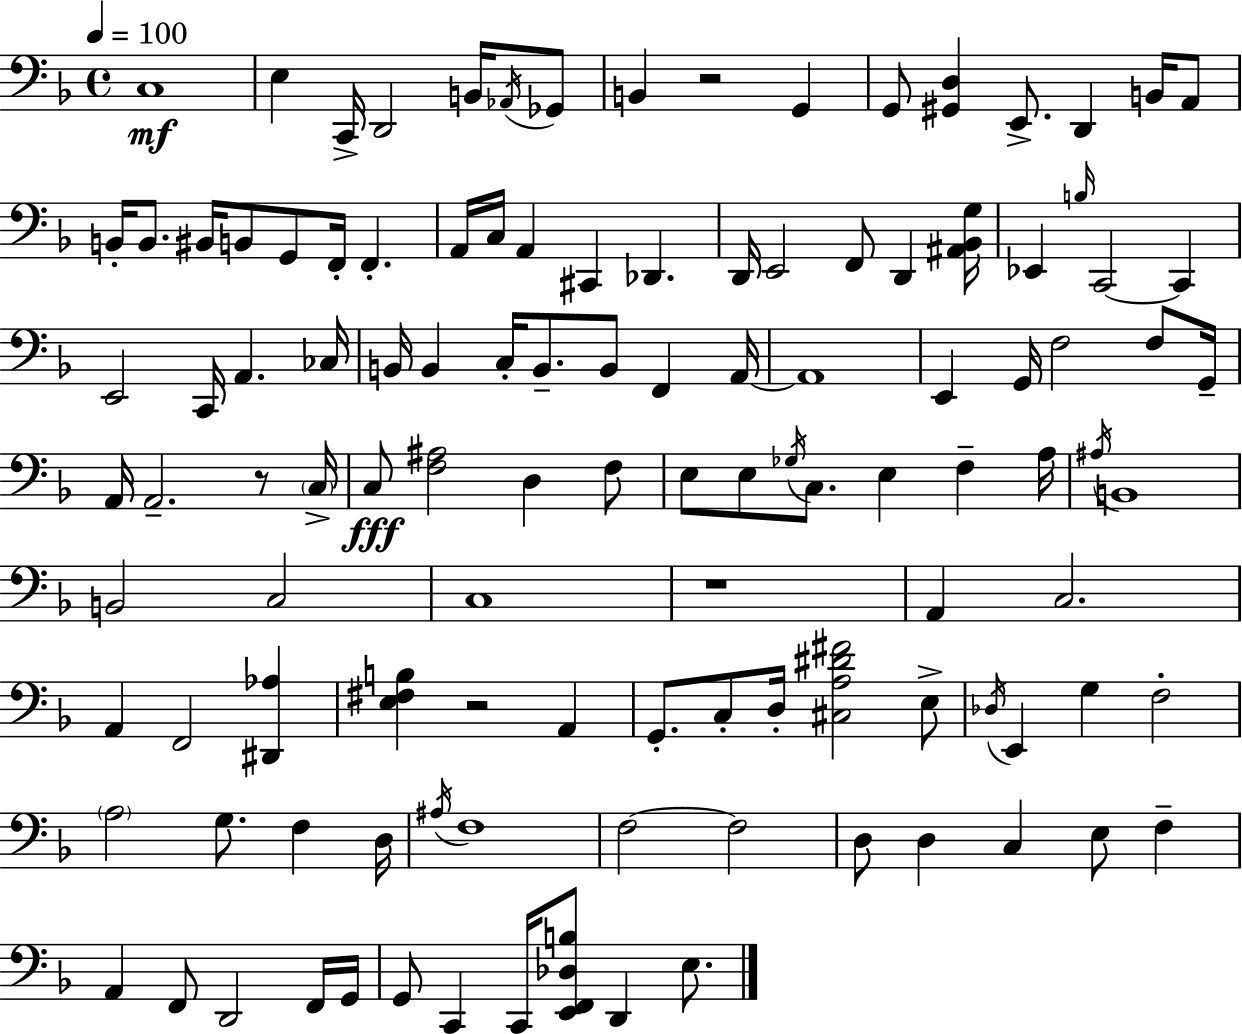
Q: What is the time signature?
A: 4/4